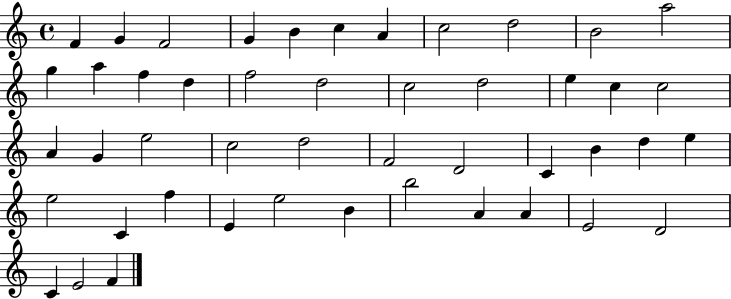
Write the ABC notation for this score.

X:1
T:
M:C
L:1/8
K:C
F2 G2 F4 | G2 B2 c2 A2 | c4 d4 | B4 a4 |
g2 a2 f2 d2 | f4 d4 | c4 d4 | e2 c2 c4 |
A2 G2 e4 | c4 d4 | F4 D4 | C2 B2 d2 e2 |
e4 C2 f2 | E2 e4 B2 | b4 A2 A2 | E4 D4 |
C2 E4 F2 |]